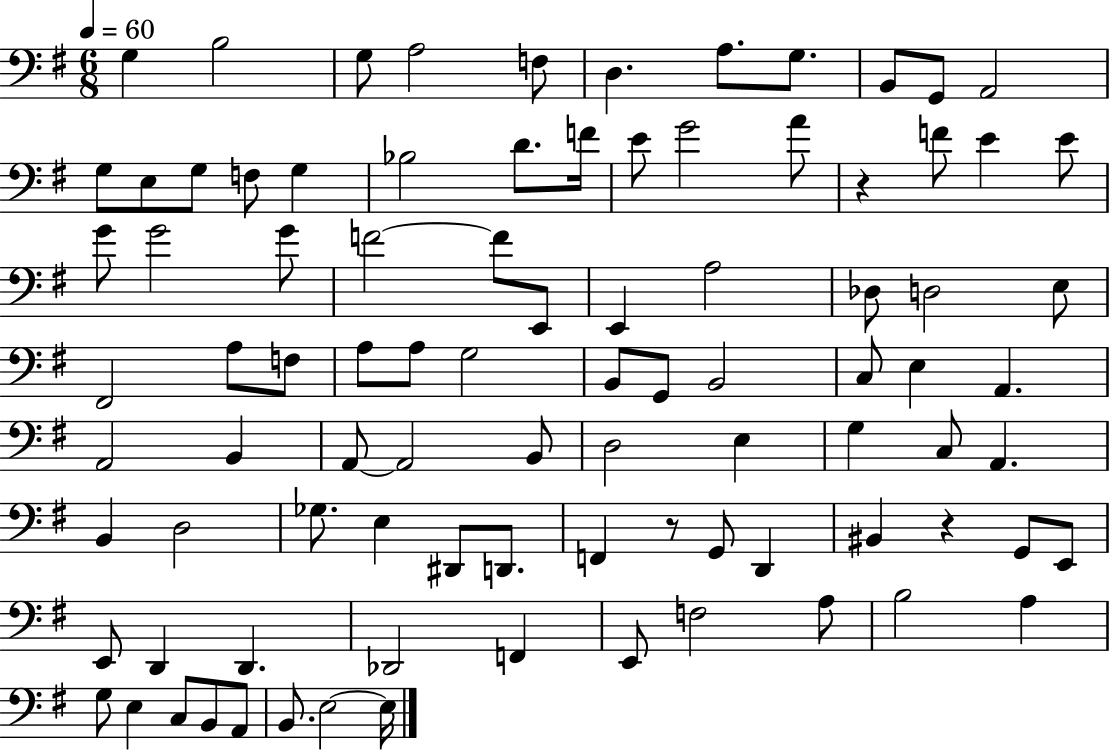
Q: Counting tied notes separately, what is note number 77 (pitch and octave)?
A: F3